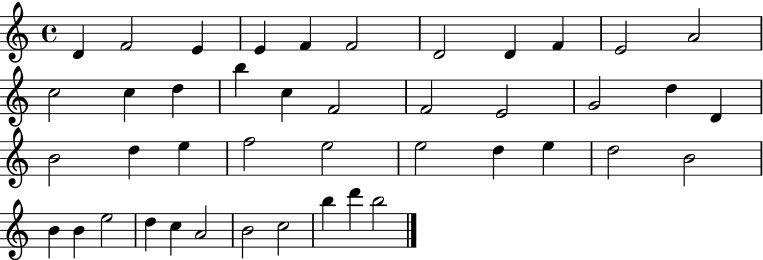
{
  \clef treble
  \time 4/4
  \defaultTimeSignature
  \key c \major
  d'4 f'2 e'4 | e'4 f'4 f'2 | d'2 d'4 f'4 | e'2 a'2 | \break c''2 c''4 d''4 | b''4 c''4 f'2 | f'2 e'2 | g'2 d''4 d'4 | \break b'2 d''4 e''4 | f''2 e''2 | e''2 d''4 e''4 | d''2 b'2 | \break b'4 b'4 e''2 | d''4 c''4 a'2 | b'2 c''2 | b''4 d'''4 b''2 | \break \bar "|."
}